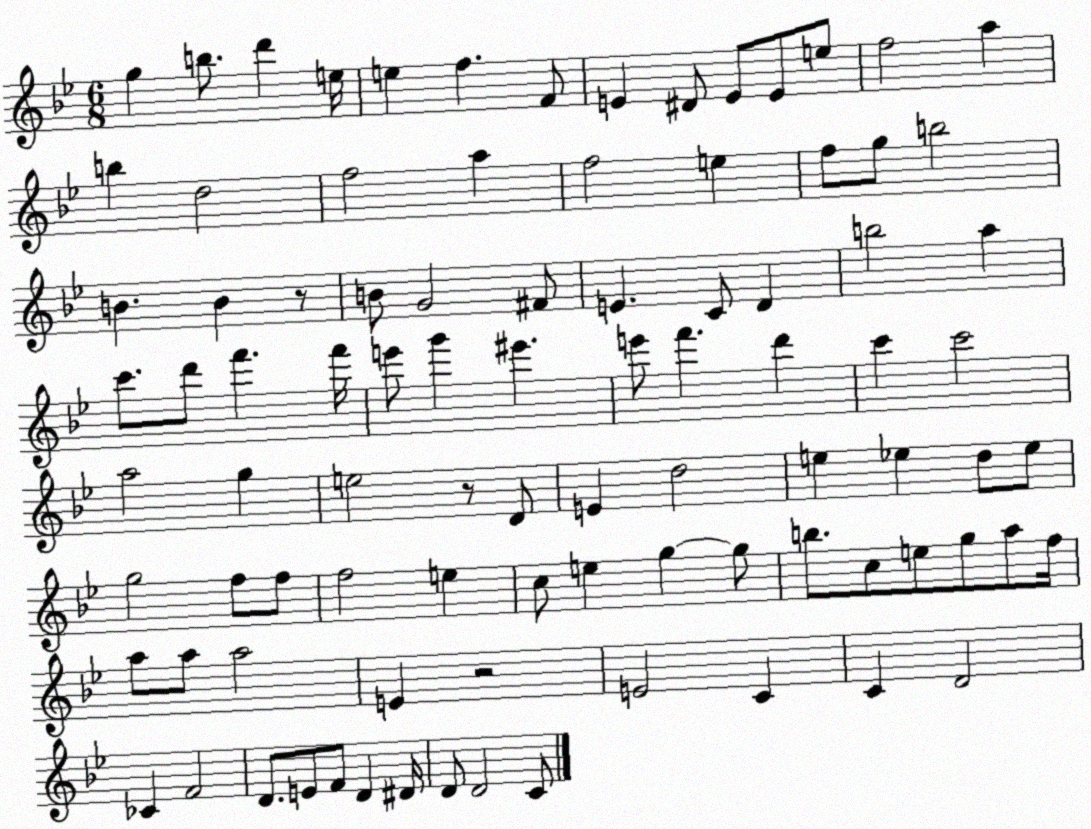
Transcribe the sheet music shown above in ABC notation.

X:1
T:
M:6/8
L:1/8
K:Bb
g2 =b3/2 d'2 =e/2 | =e2 f3 F | =E2 ^D =E =E =e | f4 a2 |
=b2 d4 | f4 a2 | f4 =e2 | f g =b4 |
=B3 =B2 z | =B G4 ^F | =E3 C D2 | =b4 a2 |
c'3/2 d' f'3 f'/2 | =e' g'2 ^e'3 | =e' f'3 d'2 | c'2 c'4 |
a4 g2 | =e4 z D | =E2 d4 | =e2 _e2 d _e |
g4 f f | f4 =e2 | c =e2 g2- g | =b3/2 c =e g a f/2 |
a a a4 | =E2 z4 | =E4 C2 | C2 D4 |
_C2 F4 | D3/2 =E F D2 ^D/2 | D D4 C |]